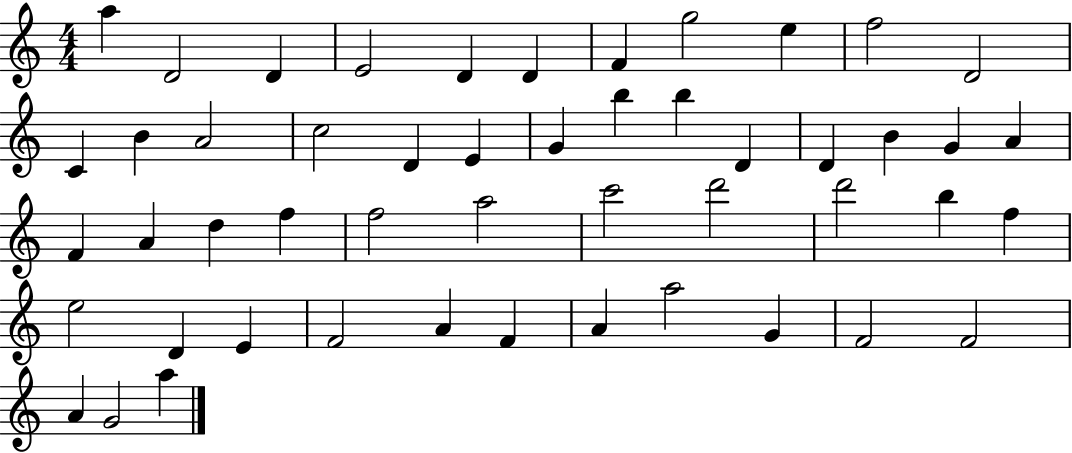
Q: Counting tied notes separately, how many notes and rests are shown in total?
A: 50